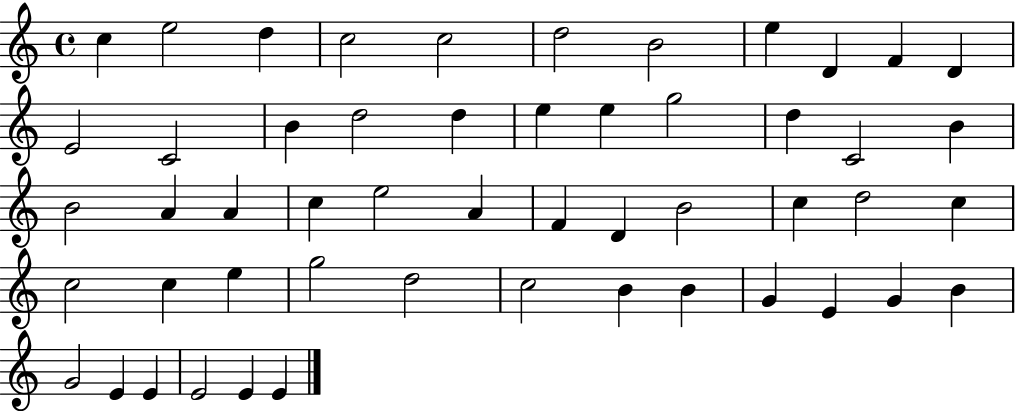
C5/q E5/h D5/q C5/h C5/h D5/h B4/h E5/q D4/q F4/q D4/q E4/h C4/h B4/q D5/h D5/q E5/q E5/q G5/h D5/q C4/h B4/q B4/h A4/q A4/q C5/q E5/h A4/q F4/q D4/q B4/h C5/q D5/h C5/q C5/h C5/q E5/q G5/h D5/h C5/h B4/q B4/q G4/q E4/q G4/q B4/q G4/h E4/q E4/q E4/h E4/q E4/q